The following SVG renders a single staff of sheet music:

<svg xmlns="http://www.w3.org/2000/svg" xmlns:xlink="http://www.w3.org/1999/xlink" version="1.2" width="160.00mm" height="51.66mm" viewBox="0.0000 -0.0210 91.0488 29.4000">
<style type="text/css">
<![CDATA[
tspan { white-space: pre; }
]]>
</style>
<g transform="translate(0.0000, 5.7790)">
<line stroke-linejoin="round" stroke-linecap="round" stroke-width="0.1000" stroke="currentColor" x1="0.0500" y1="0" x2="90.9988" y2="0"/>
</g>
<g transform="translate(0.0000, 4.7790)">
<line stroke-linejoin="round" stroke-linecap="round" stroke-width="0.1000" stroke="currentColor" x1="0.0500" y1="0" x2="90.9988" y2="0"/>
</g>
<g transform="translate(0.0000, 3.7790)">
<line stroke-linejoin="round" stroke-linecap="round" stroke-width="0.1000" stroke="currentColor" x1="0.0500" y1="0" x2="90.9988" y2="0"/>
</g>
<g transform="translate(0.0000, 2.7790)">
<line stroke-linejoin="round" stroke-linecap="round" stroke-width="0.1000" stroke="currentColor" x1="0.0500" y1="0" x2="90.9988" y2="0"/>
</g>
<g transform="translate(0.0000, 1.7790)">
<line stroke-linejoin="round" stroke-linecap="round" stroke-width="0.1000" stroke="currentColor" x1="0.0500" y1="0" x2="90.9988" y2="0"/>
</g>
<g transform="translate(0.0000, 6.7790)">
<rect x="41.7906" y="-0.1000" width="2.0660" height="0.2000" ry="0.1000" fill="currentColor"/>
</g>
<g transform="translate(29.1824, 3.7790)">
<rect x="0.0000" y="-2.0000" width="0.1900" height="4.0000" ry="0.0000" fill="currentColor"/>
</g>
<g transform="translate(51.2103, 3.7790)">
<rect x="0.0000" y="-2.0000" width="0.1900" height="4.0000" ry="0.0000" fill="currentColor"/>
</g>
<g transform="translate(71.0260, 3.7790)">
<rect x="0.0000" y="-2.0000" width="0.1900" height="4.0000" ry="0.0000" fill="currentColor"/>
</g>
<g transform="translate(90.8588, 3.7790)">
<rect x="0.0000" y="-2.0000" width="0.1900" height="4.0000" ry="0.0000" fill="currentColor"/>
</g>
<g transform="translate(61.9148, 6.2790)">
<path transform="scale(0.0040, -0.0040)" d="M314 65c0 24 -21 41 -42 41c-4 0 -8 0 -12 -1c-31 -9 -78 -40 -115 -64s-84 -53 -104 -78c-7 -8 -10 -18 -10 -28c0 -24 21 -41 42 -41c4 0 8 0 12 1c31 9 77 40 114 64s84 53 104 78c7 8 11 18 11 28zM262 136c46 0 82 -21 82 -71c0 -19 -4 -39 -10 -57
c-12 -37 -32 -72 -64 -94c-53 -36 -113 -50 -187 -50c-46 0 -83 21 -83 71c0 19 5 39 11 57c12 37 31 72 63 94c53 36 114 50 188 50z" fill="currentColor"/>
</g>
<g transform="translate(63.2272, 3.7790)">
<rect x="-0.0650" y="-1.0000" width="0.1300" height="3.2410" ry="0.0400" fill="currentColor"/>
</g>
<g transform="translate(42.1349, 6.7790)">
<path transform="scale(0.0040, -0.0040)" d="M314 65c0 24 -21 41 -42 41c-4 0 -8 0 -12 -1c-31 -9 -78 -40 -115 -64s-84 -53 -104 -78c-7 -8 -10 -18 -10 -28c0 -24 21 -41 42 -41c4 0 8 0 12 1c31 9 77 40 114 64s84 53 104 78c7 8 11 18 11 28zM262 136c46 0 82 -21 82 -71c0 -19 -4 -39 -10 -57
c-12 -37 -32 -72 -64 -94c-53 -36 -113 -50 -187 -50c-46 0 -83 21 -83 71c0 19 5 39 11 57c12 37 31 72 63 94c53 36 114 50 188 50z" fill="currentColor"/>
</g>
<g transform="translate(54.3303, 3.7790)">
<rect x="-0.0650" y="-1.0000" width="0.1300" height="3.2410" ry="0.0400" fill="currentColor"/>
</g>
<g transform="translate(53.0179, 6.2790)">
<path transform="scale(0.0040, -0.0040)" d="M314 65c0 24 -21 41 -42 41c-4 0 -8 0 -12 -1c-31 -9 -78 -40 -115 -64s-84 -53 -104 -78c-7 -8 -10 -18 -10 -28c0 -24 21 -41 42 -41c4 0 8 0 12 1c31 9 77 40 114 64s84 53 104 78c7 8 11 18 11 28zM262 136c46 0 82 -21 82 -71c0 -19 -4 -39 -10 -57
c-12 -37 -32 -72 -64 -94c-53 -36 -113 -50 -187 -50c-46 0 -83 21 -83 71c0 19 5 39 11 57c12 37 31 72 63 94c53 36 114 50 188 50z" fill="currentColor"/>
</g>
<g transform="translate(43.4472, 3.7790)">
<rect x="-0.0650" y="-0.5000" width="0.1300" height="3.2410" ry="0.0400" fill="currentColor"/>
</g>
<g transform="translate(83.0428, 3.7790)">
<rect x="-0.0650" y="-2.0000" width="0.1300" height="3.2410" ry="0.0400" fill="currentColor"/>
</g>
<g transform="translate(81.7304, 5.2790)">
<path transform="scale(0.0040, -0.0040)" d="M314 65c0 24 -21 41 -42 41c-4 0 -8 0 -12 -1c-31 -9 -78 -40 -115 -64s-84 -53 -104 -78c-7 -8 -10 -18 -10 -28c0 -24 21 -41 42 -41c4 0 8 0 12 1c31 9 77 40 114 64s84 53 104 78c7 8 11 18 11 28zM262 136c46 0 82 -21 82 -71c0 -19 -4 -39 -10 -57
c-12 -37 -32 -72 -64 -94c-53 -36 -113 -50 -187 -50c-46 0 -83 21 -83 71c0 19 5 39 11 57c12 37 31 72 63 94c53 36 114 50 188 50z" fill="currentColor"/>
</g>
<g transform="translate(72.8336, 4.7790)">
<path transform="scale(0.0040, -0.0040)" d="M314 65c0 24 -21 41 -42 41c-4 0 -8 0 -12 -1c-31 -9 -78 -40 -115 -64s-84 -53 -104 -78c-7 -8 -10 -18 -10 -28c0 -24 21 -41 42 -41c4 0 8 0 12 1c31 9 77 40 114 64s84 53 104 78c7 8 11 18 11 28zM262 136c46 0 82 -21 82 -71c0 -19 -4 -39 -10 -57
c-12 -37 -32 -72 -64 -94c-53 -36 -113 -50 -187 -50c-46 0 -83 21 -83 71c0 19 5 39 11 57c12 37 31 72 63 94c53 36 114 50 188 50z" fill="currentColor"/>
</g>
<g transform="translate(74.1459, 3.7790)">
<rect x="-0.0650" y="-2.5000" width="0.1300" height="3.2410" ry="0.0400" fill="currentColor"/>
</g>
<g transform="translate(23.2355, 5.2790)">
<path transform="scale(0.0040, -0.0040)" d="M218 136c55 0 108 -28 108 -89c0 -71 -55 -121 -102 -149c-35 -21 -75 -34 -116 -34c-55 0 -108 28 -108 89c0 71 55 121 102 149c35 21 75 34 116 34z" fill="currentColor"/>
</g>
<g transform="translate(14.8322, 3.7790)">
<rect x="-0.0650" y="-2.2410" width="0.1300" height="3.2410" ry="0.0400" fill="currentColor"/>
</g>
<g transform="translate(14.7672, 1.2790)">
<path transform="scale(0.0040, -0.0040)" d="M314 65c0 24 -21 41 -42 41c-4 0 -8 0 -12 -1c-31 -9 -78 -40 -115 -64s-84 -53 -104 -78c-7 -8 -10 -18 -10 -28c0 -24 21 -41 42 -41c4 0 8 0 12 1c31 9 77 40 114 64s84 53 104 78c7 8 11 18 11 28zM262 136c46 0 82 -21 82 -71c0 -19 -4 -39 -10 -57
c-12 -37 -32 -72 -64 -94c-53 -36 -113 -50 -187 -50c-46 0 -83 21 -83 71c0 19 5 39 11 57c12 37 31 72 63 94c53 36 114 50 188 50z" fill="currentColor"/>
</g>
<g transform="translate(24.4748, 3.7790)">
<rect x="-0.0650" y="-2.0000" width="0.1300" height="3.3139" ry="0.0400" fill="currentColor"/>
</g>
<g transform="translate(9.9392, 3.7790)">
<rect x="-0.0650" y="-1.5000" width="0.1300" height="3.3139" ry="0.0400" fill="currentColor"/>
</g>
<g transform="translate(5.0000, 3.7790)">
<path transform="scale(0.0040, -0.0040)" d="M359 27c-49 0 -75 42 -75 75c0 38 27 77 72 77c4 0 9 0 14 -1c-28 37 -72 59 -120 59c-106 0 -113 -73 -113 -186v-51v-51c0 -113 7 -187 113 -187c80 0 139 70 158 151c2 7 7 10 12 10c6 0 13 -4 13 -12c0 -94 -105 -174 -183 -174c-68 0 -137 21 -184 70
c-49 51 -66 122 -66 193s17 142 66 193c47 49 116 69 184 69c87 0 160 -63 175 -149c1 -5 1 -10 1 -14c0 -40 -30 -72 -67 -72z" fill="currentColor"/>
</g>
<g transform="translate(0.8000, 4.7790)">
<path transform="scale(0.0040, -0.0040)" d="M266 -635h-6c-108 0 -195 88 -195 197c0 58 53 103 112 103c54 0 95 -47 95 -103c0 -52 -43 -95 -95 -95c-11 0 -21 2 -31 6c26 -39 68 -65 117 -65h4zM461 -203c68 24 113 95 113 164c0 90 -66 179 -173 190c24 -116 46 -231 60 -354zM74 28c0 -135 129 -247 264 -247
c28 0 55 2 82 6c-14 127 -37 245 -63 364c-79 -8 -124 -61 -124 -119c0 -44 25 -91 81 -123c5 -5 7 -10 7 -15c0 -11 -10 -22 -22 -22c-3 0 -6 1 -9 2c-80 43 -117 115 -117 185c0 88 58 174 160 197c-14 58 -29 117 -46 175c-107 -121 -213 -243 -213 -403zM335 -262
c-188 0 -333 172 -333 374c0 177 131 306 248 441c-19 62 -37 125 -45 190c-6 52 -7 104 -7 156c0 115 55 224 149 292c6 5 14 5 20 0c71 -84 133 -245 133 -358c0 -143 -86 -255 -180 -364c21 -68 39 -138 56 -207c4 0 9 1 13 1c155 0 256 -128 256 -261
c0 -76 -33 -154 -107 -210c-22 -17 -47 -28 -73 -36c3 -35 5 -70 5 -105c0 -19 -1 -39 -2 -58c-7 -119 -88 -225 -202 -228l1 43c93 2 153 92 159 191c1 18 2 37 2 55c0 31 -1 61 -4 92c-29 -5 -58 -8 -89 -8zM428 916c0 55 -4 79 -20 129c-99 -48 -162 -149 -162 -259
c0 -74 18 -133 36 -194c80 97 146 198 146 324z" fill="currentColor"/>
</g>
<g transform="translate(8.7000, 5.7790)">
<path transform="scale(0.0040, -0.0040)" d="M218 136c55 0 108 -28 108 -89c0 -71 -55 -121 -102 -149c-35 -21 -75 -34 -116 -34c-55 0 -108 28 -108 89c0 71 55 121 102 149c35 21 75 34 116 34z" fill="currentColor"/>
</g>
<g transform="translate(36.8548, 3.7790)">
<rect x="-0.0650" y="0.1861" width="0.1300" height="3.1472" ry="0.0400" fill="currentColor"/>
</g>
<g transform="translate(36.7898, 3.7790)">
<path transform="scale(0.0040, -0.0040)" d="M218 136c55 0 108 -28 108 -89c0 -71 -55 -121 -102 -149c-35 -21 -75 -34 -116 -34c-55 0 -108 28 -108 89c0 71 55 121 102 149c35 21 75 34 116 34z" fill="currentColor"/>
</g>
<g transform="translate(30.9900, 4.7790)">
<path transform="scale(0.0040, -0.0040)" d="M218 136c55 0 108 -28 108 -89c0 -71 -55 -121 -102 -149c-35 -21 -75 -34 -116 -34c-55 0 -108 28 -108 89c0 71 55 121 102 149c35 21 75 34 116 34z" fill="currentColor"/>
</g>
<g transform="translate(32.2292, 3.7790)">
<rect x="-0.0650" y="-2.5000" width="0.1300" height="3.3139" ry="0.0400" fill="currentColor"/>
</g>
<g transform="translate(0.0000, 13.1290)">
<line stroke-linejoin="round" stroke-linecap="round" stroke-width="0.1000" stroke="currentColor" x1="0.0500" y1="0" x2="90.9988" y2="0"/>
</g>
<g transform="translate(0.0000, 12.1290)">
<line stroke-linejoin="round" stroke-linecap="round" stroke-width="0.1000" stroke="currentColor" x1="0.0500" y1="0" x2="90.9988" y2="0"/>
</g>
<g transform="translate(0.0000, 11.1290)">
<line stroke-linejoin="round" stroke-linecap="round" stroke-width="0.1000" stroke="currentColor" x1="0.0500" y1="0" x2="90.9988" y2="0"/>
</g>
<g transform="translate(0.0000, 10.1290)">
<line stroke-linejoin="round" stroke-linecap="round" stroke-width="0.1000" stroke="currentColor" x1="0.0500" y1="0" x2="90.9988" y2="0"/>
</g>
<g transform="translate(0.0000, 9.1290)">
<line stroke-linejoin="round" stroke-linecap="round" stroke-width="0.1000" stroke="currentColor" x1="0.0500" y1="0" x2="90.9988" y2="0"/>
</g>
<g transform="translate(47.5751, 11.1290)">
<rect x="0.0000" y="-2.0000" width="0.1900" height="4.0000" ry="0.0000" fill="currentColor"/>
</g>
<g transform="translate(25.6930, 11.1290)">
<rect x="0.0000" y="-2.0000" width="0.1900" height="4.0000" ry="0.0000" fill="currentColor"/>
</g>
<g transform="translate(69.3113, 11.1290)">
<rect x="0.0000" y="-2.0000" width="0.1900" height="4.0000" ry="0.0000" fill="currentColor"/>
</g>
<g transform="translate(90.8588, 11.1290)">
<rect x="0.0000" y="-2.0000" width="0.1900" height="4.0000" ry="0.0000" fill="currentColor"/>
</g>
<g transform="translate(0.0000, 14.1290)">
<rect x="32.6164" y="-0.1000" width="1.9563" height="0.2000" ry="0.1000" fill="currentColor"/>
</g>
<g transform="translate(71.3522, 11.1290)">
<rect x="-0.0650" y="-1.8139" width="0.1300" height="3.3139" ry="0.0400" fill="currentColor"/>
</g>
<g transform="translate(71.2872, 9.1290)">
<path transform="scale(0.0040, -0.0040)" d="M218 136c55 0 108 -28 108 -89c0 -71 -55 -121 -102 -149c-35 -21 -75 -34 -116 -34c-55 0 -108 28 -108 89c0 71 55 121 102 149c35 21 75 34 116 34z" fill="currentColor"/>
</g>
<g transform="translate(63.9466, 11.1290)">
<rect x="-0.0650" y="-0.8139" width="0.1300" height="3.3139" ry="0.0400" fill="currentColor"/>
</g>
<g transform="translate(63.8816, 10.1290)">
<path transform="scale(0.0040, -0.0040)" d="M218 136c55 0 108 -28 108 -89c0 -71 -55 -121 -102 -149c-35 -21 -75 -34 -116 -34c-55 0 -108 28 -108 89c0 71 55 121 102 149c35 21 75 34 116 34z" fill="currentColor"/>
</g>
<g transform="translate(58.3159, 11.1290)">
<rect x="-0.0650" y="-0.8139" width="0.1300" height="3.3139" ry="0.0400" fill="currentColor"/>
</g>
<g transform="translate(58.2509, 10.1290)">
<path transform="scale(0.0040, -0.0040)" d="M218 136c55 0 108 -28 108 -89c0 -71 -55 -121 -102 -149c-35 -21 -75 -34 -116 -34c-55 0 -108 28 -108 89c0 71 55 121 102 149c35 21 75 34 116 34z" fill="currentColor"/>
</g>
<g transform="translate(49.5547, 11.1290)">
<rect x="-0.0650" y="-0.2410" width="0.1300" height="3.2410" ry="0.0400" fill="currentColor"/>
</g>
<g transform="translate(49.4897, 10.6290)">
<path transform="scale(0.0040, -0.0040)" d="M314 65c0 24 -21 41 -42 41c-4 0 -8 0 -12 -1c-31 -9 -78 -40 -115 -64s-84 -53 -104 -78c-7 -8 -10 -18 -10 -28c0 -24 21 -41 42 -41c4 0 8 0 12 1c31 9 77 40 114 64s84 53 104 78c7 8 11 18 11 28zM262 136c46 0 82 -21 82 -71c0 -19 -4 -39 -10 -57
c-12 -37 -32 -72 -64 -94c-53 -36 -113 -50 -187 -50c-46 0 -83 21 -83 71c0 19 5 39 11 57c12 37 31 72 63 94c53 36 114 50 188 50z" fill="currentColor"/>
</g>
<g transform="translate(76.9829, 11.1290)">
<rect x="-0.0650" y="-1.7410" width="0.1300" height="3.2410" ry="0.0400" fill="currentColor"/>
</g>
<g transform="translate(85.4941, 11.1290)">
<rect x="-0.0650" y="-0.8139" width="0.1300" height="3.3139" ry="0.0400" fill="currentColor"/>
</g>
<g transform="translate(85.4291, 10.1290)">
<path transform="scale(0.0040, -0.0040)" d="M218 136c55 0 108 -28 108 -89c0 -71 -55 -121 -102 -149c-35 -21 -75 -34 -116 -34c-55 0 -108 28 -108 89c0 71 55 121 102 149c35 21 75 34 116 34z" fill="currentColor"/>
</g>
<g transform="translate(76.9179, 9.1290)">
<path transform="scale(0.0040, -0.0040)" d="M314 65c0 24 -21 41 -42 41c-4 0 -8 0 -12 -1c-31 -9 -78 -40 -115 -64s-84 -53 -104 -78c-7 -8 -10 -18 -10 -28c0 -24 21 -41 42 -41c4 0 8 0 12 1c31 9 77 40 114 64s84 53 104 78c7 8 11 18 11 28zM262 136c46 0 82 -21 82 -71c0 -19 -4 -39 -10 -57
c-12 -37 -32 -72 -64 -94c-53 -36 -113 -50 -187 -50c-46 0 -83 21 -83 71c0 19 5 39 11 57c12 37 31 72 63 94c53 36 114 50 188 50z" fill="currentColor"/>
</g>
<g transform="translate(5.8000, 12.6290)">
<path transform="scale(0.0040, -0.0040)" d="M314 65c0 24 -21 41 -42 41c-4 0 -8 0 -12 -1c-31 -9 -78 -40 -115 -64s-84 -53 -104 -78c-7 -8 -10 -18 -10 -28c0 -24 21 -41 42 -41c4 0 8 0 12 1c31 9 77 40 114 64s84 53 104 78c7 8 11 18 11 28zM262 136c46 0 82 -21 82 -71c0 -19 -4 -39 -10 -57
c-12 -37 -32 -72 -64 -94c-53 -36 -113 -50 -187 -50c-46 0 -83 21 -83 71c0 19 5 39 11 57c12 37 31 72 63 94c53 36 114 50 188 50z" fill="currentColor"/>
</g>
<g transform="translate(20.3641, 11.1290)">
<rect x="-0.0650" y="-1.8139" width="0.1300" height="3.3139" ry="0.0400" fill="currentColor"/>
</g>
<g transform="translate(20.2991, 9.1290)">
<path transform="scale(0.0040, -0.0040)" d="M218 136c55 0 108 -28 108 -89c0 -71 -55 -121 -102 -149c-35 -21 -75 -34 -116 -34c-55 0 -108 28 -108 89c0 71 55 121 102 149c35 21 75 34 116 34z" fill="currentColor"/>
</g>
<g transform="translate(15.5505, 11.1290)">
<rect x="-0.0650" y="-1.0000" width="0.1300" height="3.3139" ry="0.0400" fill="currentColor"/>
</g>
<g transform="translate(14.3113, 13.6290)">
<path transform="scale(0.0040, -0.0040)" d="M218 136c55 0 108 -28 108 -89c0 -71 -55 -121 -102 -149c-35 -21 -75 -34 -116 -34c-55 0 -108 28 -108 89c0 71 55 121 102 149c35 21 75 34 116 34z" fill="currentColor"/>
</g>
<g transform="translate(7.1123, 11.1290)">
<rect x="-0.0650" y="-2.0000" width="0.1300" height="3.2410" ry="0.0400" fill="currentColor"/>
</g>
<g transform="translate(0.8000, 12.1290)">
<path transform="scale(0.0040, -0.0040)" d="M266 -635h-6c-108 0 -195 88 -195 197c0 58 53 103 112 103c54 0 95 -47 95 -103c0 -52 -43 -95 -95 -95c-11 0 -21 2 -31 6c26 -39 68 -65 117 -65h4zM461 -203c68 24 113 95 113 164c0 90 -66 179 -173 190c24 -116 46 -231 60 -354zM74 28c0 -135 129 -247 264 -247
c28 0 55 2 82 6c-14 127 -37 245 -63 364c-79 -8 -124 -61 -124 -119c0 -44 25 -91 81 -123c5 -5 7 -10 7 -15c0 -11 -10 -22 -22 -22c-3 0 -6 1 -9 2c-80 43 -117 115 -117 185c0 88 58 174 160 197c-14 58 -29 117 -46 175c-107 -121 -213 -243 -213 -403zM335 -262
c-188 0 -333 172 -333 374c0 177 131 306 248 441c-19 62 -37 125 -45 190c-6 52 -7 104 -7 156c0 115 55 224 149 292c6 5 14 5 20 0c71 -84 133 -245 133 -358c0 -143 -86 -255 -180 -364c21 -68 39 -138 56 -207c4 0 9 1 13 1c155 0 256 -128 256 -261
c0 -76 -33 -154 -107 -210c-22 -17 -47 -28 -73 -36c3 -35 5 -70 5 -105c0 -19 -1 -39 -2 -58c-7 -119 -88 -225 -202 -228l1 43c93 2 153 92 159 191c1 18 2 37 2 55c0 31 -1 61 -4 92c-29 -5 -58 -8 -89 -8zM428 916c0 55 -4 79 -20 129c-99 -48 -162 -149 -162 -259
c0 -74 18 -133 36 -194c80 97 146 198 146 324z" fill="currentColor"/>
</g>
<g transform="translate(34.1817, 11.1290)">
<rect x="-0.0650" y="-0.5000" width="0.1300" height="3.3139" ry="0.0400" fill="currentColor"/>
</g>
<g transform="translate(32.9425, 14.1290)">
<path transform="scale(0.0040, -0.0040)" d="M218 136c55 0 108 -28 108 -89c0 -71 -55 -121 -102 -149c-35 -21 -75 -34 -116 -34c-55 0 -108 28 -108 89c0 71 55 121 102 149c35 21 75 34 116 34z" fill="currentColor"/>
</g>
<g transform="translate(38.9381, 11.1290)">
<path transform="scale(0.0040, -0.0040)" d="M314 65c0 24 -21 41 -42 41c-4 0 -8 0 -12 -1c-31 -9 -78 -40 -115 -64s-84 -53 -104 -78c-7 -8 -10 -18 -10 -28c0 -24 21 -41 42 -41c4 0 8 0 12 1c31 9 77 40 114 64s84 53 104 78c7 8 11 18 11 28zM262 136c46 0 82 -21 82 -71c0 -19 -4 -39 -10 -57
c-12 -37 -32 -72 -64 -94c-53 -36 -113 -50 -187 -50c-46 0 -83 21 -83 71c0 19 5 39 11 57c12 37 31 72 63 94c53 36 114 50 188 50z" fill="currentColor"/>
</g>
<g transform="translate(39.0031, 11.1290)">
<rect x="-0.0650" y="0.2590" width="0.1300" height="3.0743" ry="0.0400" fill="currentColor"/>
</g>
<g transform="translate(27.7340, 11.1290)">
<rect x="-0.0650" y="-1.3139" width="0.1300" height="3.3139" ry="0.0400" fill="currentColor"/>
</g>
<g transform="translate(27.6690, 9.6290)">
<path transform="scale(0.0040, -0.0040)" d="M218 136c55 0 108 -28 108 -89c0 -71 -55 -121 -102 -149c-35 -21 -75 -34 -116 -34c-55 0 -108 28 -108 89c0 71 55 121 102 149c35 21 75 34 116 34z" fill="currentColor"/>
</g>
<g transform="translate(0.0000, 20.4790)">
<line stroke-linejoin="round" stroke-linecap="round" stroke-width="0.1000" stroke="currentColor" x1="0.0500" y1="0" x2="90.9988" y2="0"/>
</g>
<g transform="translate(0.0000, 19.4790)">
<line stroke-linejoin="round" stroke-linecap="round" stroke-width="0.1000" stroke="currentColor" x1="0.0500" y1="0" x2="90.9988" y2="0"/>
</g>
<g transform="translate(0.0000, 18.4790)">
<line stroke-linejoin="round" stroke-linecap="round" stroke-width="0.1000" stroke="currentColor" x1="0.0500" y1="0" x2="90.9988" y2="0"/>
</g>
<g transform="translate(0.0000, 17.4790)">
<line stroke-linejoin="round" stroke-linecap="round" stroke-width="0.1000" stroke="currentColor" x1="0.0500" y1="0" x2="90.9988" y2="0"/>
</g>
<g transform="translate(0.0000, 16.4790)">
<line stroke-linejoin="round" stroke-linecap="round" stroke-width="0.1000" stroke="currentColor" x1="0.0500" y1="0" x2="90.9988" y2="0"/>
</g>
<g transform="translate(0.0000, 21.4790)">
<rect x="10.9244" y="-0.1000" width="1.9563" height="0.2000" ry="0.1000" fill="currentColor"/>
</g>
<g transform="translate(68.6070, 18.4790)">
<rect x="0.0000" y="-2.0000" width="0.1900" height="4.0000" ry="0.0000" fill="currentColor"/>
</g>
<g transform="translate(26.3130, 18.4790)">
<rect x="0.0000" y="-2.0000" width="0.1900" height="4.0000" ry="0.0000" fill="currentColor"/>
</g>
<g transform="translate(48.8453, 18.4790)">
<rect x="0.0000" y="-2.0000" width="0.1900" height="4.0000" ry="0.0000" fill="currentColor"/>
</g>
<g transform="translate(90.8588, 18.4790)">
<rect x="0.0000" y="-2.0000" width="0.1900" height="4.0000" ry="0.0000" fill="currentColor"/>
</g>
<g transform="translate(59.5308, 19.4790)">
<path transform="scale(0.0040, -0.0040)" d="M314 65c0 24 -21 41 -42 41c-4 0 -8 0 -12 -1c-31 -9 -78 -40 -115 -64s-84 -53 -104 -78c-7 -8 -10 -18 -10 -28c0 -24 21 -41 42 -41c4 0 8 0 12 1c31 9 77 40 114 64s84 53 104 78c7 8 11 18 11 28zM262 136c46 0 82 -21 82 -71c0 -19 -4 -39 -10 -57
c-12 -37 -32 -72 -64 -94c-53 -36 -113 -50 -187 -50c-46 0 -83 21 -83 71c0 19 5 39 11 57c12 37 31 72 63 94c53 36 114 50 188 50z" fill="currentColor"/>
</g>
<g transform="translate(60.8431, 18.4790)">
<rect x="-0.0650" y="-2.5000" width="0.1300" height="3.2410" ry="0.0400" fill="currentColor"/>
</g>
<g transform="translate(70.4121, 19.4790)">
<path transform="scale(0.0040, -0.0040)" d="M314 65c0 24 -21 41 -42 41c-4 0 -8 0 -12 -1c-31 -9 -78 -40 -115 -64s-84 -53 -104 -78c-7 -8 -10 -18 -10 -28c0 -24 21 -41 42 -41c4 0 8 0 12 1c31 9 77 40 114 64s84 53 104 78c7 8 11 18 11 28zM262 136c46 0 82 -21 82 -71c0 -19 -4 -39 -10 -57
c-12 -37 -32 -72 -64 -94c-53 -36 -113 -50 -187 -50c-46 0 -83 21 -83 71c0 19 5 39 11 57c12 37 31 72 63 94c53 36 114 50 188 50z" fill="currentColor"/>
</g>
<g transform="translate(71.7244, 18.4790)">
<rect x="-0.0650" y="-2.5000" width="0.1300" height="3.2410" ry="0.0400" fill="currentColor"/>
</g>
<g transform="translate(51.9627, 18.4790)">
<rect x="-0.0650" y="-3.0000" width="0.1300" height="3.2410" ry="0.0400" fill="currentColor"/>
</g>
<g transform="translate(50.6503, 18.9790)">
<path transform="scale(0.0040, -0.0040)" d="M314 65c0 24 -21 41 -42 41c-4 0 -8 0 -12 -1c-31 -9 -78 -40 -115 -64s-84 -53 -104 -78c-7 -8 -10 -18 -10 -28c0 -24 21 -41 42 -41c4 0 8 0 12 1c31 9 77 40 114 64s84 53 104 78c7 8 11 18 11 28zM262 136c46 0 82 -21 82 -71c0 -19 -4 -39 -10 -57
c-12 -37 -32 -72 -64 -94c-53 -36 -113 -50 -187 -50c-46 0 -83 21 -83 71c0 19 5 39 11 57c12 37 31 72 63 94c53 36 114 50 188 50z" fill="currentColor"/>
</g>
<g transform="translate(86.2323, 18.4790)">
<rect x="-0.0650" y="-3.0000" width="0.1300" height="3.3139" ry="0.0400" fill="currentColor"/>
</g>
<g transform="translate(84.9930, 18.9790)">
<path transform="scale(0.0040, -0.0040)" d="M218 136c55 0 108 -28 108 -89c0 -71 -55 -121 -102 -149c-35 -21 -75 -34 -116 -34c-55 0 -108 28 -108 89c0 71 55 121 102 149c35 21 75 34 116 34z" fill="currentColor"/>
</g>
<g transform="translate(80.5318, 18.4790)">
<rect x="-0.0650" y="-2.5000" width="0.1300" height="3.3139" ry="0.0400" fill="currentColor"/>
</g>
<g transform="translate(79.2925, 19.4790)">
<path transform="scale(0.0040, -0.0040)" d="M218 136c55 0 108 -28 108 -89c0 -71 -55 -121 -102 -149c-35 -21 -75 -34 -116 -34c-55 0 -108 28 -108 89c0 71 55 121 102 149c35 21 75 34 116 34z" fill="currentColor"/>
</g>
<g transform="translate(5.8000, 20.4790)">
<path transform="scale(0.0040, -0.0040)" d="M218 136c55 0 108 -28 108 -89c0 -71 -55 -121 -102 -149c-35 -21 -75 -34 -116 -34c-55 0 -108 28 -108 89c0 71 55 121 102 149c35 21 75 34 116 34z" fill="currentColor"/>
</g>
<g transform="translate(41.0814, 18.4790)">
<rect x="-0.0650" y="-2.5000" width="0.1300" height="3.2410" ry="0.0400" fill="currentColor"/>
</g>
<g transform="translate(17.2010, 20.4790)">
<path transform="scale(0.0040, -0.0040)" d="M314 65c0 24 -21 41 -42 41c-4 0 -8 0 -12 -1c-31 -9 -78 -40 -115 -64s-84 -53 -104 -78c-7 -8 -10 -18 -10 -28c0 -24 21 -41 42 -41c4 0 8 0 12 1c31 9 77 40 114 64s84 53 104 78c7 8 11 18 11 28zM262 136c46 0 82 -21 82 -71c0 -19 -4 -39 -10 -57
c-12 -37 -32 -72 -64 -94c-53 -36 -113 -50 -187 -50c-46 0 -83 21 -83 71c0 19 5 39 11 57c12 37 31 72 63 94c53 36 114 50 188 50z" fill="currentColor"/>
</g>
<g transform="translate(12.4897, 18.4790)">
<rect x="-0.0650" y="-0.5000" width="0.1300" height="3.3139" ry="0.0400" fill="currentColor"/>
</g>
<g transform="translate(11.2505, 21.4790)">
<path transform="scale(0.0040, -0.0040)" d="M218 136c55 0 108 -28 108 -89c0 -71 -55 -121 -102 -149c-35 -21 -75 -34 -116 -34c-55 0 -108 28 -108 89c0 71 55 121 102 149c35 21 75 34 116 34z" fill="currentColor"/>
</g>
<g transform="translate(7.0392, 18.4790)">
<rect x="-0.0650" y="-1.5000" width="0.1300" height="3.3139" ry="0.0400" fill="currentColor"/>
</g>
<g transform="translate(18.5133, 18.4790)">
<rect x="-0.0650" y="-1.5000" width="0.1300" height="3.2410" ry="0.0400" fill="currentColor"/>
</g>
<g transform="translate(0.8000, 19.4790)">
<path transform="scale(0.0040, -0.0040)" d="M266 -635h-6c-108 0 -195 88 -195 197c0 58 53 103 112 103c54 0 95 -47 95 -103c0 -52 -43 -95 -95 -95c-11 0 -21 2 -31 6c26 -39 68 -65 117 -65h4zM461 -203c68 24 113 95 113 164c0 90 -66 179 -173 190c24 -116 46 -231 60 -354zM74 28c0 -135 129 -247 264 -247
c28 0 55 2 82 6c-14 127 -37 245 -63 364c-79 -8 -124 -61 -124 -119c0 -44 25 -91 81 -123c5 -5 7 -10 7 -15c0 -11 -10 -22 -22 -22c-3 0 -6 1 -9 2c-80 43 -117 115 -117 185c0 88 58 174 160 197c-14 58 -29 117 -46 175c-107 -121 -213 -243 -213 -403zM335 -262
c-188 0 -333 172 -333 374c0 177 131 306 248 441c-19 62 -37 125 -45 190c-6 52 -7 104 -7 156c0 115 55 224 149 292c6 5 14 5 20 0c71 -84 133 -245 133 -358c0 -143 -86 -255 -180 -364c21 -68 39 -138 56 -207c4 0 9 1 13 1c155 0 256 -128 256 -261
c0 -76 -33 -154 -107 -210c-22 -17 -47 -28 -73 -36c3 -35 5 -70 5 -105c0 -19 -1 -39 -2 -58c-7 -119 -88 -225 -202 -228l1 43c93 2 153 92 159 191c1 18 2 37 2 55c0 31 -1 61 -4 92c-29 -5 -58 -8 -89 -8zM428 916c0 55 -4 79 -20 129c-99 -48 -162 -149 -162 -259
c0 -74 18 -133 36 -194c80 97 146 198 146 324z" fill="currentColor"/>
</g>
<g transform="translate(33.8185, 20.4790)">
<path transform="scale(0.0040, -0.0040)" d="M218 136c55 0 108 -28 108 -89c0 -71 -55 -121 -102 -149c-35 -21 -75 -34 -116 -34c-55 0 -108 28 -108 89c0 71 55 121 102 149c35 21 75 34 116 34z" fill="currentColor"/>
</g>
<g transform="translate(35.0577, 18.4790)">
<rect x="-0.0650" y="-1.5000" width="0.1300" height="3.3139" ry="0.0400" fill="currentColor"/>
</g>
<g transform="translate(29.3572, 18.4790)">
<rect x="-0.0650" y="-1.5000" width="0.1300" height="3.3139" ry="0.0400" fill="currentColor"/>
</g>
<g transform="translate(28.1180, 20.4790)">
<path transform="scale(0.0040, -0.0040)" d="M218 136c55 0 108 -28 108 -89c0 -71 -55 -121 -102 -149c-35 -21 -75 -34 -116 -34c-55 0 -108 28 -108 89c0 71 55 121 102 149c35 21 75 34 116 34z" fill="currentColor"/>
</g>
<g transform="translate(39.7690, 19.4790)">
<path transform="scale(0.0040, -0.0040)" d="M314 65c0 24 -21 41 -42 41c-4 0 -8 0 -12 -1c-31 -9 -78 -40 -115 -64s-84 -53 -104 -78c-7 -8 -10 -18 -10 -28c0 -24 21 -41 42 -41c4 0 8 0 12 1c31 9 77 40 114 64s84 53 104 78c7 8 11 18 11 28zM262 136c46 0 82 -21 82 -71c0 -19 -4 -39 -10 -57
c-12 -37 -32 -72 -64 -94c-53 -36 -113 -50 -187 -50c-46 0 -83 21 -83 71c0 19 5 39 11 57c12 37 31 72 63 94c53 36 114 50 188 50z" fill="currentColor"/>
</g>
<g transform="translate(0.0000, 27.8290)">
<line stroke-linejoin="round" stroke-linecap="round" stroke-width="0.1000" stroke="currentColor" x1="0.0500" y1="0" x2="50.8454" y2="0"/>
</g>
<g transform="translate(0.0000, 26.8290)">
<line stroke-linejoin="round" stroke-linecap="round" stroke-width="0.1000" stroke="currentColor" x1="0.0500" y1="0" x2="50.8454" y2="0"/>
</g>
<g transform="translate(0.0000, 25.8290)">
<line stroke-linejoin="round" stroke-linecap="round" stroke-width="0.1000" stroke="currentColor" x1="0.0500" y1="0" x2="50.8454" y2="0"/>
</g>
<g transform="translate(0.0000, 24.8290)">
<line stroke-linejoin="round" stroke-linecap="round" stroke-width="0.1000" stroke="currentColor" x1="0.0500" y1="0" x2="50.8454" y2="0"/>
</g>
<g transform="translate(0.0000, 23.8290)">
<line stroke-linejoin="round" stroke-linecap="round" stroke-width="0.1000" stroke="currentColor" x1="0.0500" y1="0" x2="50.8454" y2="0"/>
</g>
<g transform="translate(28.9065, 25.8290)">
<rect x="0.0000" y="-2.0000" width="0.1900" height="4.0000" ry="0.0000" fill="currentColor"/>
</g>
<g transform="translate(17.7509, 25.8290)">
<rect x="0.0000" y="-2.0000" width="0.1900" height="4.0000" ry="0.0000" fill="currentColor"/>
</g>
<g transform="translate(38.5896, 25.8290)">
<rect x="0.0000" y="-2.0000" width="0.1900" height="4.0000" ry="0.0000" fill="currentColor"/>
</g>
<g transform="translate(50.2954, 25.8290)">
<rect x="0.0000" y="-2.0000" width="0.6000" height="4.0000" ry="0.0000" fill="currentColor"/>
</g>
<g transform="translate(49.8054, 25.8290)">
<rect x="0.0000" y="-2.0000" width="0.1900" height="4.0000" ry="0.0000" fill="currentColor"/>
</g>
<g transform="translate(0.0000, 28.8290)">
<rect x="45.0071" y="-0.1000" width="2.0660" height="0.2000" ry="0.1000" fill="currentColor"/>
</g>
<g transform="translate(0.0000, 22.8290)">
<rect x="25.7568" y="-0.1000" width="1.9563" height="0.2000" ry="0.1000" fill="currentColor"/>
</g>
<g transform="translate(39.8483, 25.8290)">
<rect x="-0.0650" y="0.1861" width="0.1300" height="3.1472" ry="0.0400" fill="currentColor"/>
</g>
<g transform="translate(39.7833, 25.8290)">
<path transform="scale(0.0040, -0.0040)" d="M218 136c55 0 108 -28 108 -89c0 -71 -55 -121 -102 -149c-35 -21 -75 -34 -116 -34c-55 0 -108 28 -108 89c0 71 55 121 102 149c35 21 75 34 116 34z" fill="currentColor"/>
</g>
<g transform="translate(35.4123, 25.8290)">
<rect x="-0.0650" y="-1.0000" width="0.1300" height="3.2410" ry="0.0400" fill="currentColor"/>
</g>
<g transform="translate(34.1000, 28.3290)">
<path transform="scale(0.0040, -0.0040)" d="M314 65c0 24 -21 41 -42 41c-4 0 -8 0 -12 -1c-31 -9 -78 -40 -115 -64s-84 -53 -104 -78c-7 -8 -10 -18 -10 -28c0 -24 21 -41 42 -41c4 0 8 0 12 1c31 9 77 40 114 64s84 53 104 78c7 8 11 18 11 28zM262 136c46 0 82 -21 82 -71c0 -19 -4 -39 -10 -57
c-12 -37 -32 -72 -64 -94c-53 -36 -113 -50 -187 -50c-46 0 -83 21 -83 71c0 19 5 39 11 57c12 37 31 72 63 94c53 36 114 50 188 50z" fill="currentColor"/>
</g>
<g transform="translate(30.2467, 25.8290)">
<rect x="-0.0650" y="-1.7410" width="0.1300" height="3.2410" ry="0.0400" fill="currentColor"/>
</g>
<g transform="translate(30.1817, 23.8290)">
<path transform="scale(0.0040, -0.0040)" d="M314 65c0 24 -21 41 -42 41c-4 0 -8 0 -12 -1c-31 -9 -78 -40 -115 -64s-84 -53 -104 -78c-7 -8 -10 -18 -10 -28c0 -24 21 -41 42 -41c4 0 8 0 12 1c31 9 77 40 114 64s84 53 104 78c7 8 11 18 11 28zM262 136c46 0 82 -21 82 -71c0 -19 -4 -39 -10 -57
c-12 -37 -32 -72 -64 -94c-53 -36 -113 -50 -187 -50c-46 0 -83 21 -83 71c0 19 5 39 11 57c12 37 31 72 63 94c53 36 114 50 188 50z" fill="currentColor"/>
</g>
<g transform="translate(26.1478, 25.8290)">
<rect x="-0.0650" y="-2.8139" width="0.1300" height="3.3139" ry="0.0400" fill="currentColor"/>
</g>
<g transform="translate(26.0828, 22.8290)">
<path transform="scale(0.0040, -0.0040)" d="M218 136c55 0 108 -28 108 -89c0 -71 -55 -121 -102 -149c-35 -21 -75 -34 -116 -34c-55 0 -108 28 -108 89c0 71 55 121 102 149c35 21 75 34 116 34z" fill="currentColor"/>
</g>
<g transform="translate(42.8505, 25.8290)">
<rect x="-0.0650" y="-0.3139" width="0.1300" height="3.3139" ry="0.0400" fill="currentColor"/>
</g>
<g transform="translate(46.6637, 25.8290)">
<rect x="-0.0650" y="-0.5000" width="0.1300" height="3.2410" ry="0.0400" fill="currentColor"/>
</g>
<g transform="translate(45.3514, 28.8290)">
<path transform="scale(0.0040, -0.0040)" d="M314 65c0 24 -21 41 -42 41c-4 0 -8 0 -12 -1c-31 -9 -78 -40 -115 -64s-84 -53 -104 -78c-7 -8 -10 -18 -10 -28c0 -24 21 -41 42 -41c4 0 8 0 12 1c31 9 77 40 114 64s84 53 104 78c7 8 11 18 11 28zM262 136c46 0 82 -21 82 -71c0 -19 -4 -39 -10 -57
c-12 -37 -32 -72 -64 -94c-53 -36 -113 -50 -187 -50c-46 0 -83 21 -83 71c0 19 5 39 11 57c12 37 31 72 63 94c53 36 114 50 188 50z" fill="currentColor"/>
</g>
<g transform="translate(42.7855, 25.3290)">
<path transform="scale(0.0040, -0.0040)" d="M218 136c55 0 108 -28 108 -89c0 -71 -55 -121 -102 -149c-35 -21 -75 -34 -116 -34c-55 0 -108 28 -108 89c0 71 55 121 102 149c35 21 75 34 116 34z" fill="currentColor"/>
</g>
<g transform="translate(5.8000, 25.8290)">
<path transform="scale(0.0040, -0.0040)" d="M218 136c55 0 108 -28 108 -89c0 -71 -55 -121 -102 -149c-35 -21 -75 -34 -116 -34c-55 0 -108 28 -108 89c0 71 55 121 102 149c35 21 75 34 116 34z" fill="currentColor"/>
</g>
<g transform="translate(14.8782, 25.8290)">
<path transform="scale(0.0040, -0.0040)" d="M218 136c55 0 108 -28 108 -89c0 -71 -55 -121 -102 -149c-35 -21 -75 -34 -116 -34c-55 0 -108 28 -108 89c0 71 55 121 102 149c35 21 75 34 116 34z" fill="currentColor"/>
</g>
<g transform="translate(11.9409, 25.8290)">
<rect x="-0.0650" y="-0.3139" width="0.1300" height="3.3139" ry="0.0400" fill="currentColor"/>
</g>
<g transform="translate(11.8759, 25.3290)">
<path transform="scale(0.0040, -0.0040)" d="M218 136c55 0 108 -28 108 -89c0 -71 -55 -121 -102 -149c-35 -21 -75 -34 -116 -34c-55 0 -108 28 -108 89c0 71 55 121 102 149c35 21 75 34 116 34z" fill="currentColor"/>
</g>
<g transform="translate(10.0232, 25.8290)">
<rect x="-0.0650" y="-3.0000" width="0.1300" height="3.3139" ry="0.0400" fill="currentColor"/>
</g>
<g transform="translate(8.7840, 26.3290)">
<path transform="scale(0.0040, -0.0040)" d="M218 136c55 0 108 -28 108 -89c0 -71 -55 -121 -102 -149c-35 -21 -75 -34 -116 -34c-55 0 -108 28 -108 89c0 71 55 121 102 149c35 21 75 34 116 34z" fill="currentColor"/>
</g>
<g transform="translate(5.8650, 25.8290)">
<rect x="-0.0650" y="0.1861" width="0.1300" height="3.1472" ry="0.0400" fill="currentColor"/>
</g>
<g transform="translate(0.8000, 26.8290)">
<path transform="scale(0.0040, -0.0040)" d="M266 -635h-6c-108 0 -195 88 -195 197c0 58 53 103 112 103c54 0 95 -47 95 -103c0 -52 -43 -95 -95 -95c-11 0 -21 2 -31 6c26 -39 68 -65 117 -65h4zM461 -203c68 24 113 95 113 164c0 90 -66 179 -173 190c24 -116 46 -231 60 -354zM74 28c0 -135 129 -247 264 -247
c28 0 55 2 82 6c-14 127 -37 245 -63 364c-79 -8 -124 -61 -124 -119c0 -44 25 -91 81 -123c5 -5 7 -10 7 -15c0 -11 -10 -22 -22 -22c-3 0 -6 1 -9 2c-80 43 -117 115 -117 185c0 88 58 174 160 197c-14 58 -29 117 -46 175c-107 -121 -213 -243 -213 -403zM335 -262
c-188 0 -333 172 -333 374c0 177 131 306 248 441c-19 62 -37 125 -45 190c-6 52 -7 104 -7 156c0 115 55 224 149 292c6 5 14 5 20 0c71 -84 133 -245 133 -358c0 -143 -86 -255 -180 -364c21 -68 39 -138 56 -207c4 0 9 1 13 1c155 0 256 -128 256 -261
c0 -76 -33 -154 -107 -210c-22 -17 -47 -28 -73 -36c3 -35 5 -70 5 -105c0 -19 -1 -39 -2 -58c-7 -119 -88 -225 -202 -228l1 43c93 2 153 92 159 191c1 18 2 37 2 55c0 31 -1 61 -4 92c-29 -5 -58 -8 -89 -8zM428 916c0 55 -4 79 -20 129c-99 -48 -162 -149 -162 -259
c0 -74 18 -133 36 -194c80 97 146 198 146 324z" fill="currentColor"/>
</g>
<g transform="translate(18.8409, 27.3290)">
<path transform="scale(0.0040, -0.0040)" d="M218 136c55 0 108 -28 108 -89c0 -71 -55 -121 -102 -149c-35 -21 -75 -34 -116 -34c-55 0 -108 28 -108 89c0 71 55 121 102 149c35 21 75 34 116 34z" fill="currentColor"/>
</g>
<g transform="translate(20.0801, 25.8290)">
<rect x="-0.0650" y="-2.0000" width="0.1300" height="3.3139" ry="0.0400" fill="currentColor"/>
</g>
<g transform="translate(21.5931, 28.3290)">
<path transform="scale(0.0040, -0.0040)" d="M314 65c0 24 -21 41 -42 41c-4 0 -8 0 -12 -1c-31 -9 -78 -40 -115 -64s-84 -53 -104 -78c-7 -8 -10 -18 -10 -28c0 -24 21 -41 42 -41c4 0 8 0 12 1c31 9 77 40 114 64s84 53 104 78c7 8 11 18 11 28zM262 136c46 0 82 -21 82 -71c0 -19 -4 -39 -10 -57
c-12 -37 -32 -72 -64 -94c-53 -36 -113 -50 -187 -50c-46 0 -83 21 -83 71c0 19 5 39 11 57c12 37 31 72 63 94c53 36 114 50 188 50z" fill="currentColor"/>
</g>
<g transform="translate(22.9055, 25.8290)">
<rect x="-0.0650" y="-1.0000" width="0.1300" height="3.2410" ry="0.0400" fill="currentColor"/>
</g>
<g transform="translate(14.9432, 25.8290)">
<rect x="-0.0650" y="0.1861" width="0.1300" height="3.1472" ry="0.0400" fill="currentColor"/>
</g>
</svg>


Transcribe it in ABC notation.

X:1
T:
M:C
L:1/8
K:C
E2 g4 F2 | G2 B2 C4 | D4 D4 | G4 F4 |
F4 D2 f2 | e2 C2 B4 | c4 d2 d2 | f2 f4 d2 |
E2 C2 E4 | E2 E2 G4 | A4 G4 | G4 G2 A2 |
B2 A2 c2 B2 | F2 D4 a2 | f4 D4 | B2 c2 C4 |]